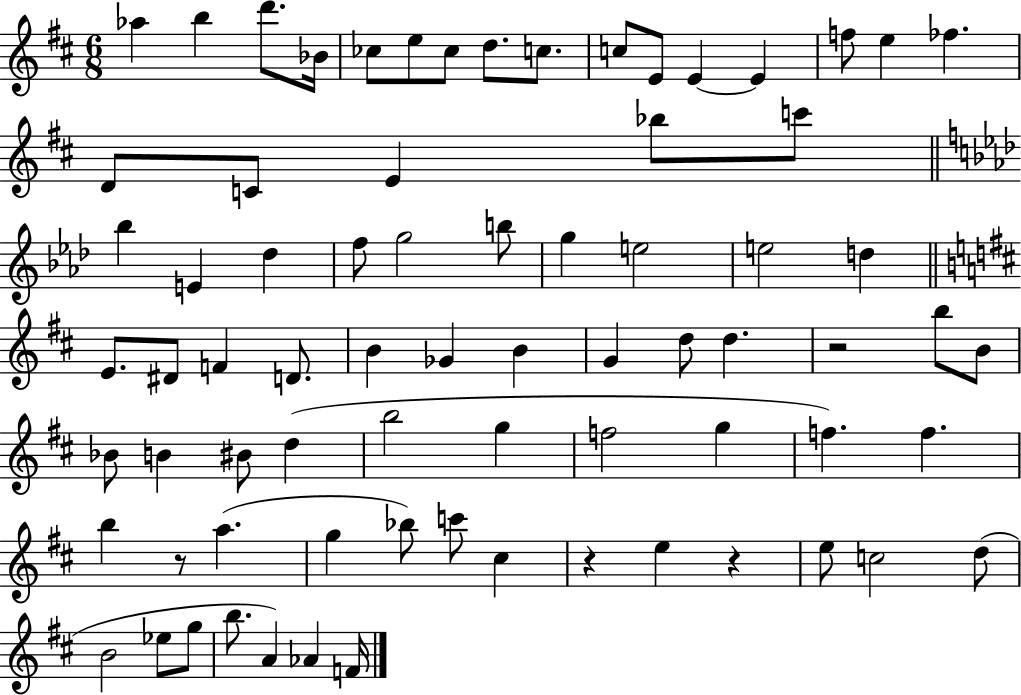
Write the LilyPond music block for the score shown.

{
  \clef treble
  \numericTimeSignature
  \time 6/8
  \key d \major
  aes''4 b''4 d'''8. bes'16 | ces''8 e''8 ces''8 d''8. c''8. | c''8 e'8 e'4~ e'4 | f''8 e''4 fes''4. | \break d'8 c'8 e'4 bes''8 c'''8 | \bar "||" \break \key aes \major bes''4 e'4 des''4 | f''8 g''2 b''8 | g''4 e''2 | e''2 d''4 | \break \bar "||" \break \key b \minor e'8. dis'8 f'4 d'8. | b'4 ges'4 b'4 | g'4 d''8 d''4. | r2 b''8 b'8 | \break bes'8 b'4 bis'8 d''4( | b''2 g''4 | f''2 g''4 | f''4.) f''4. | \break b''4 r8 a''4.( | g''4 bes''8) c'''8 cis''4 | r4 e''4 r4 | e''8 c''2 d''8( | \break b'2 ees''8 g''8 | b''8. a'4) aes'4 f'16 | \bar "|."
}